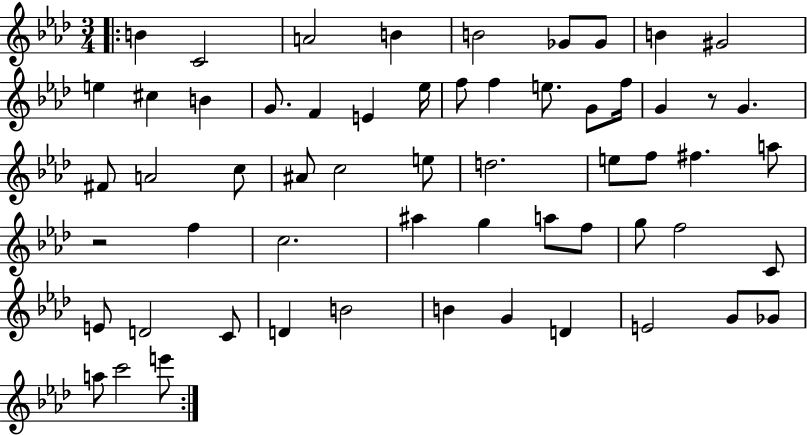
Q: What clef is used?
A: treble